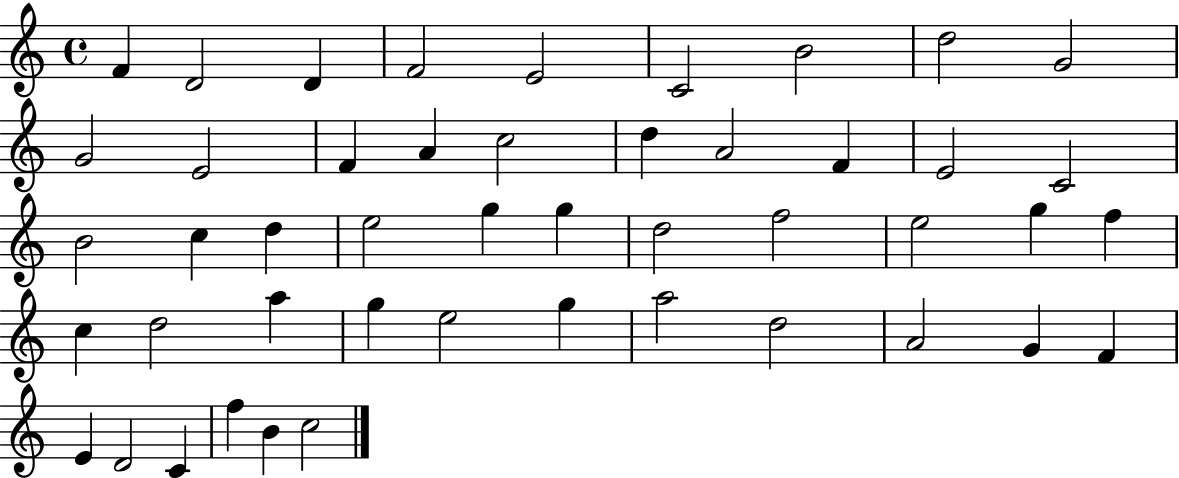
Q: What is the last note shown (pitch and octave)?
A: C5